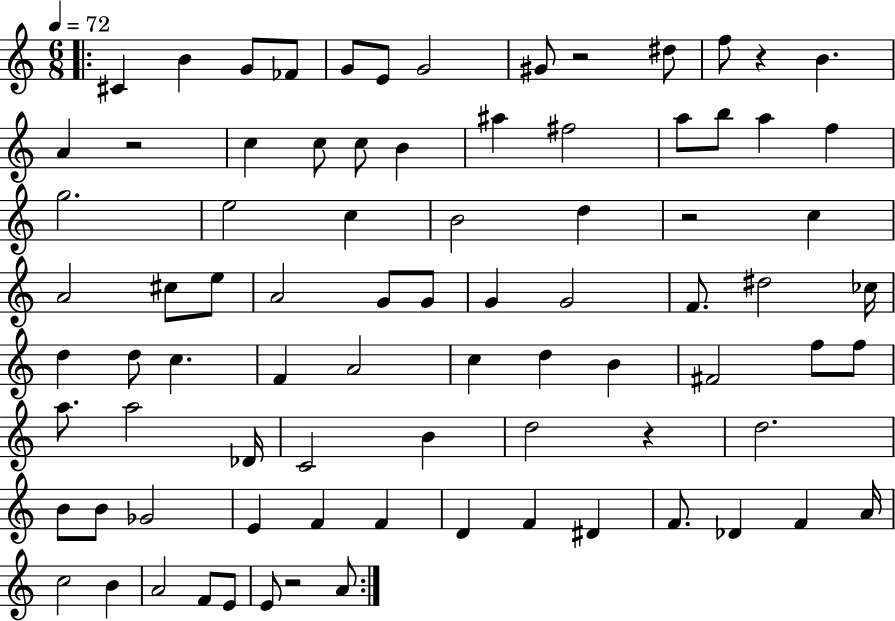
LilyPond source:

{
  \clef treble
  \numericTimeSignature
  \time 6/8
  \key c \major
  \tempo 4 = 72
  \repeat volta 2 { \bar ".|:" cis'4 b'4 g'8 fes'8 | g'8 e'8 g'2 | gis'8 r2 dis''8 | f''8 r4 b'4. | \break a'4 r2 | c''4 c''8 c''8 b'4 | ais''4 fis''2 | a''8 b''8 a''4 f''4 | \break g''2. | e''2 c''4 | b'2 d''4 | r2 c''4 | \break a'2 cis''8 e''8 | a'2 g'8 g'8 | g'4 g'2 | f'8. dis''2 ces''16 | \break d''4 d''8 c''4. | f'4 a'2 | c''4 d''4 b'4 | fis'2 f''8 f''8 | \break a''8. a''2 des'16 | c'2 b'4 | d''2 r4 | d''2. | \break b'8 b'8 ges'2 | e'4 f'4 f'4 | d'4 f'4 dis'4 | f'8. des'4 f'4 a'16 | \break c''2 b'4 | a'2 f'8 e'8 | e'8 r2 a'8 | }
}